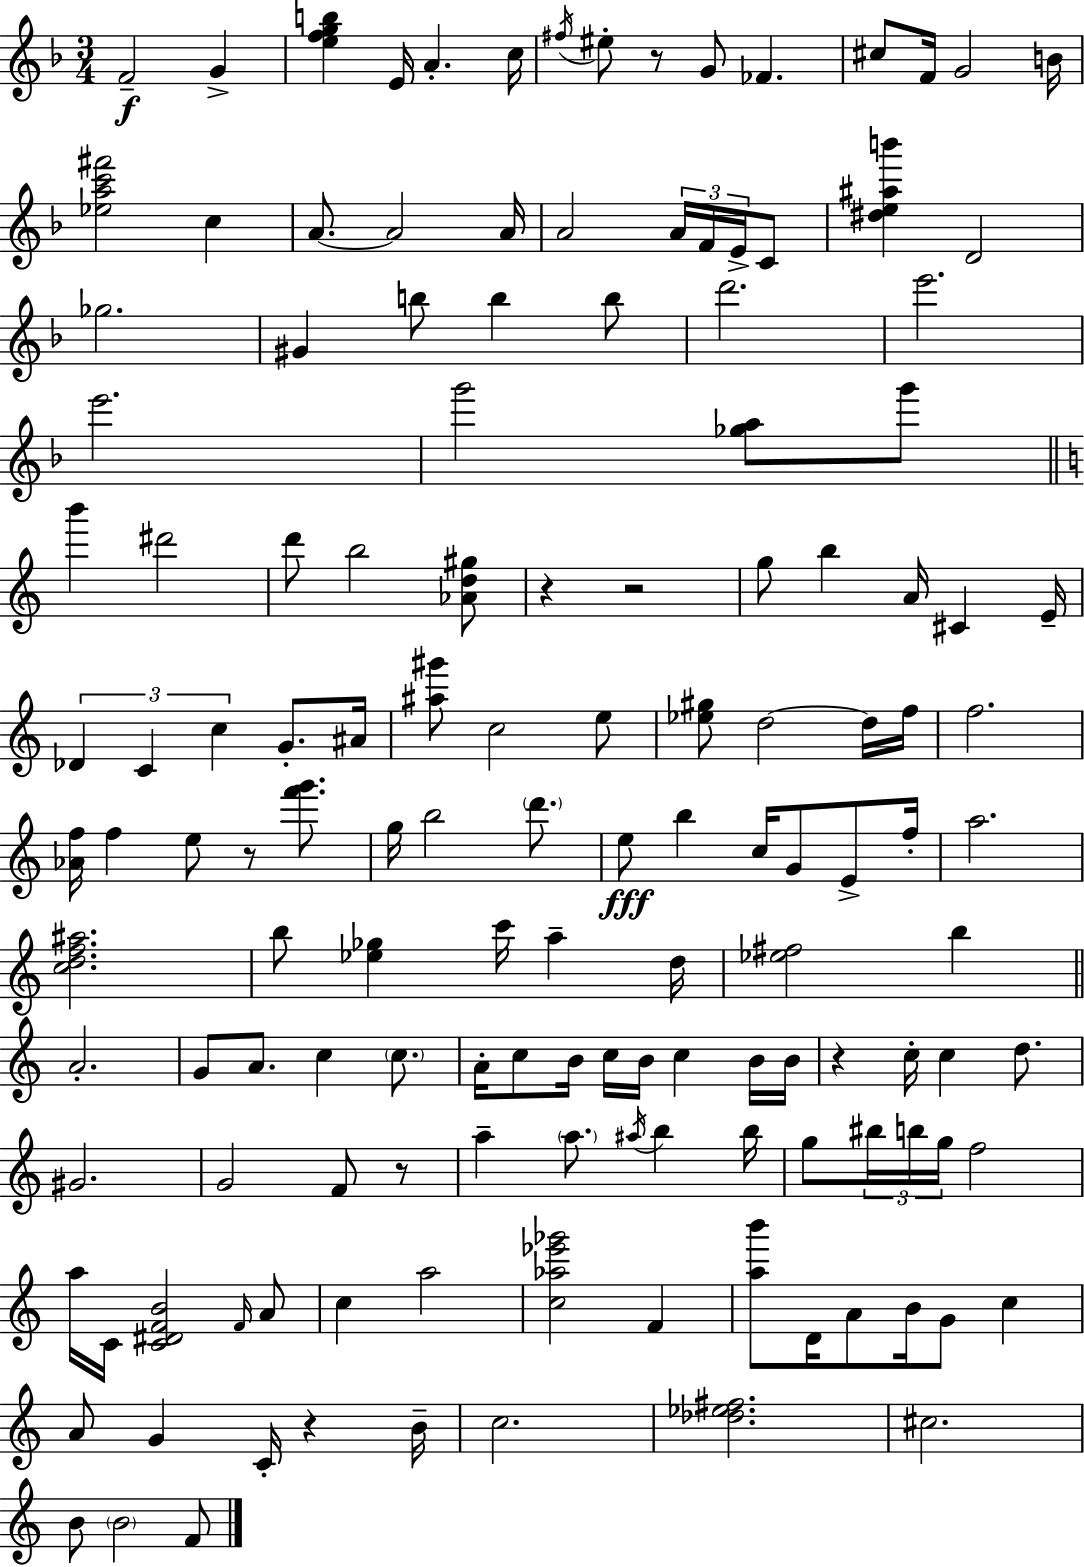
{
  \clef treble
  \numericTimeSignature
  \time 3/4
  \key f \major
  f'2--\f g'4-> | <e'' f'' g'' b''>4 e'16 a'4.-. c''16 | \acciaccatura { fis''16 } eis''8-. r8 g'8 fes'4. | cis''8 f'16 g'2 b'16 | \break <ees'' a'' c''' fis'''>2 c''4 | a'8.~ a'2 a'16 | a'2 \tuplet 3/2 { a'16 f'16 e'16-> } c'8 | <dis'' e'' ais'' b'''>4 d'2 | \break ges''2. | gis'4 b''8 b''4 b''8 | d'''2. | e'''2. | \break e'''2. | g'''2 <ges'' a''>8 g'''8 | \bar "||" \break \key c \major b'''4 dis'''2 | d'''8 b''2 <aes' d'' gis''>8 | r4 r2 | g''8 b''4 a'16 cis'4 e'16-- | \break \tuplet 3/2 { des'4 c'4 c''4 } g'8.-. ais'16 | <ais'' gis'''>8 c''2 e''8 | <ees'' gis''>8 d''2~ d''16 f''16 | f''2. | \break <aes' f''>16 f''4 e''8 r8 <f''' g'''>8. | g''16 b''2 \parenthesize d'''8. | e''8\fff b''4 c''16 g'8 e'8-> f''16-. | a''2. | \break <c'' d'' f'' ais''>2. | b''8 <ees'' ges''>4 c'''16 a''4-- d''16 | <ees'' fis''>2 b''4 | \bar "||" \break \key a \minor a'2.-. | g'8 a'8. c''4 \parenthesize c''8. | a'16-. c''8 b'16 c''16 b'16 c''4 b'16 b'16 | r4 c''16-. c''4 d''8. | \break gis'2. | g'2 f'8 r8 | a''4-- \parenthesize a''8. \acciaccatura { ais''16 } b''4 b''16 | g''8 \tuplet 3/2 { bis''16 b''16 g''16 } f''2 | \break a''16 c'16 <c' dis' f' b'>2 \grace { f'16 } a'8 | c''4 a''2 | <c'' aes'' ees''' ges'''>2 f'4 | <a'' b'''>8 d'16 a'8 b'16 g'8 c''4 | \break a'8 g'4 c'16-. r4 b'16-- | c''2. | <des'' ees'' fis''>2. | cis''2. | \break b'8 \parenthesize b'2 f'8 | \bar "|."
}